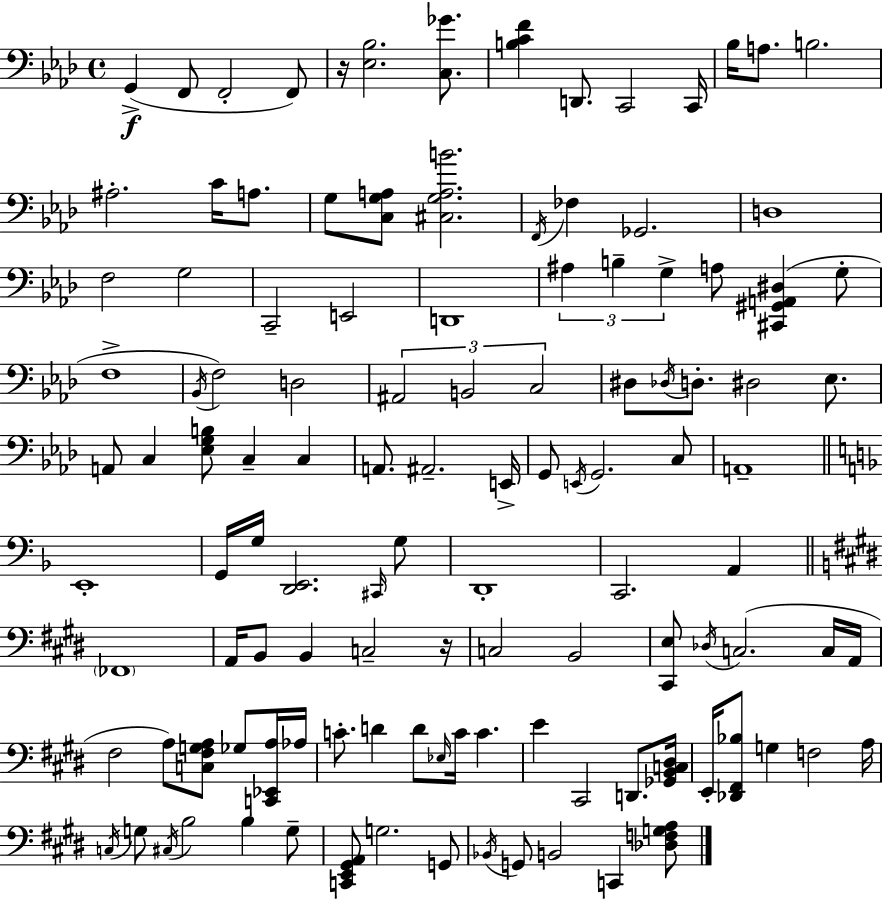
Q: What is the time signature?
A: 4/4